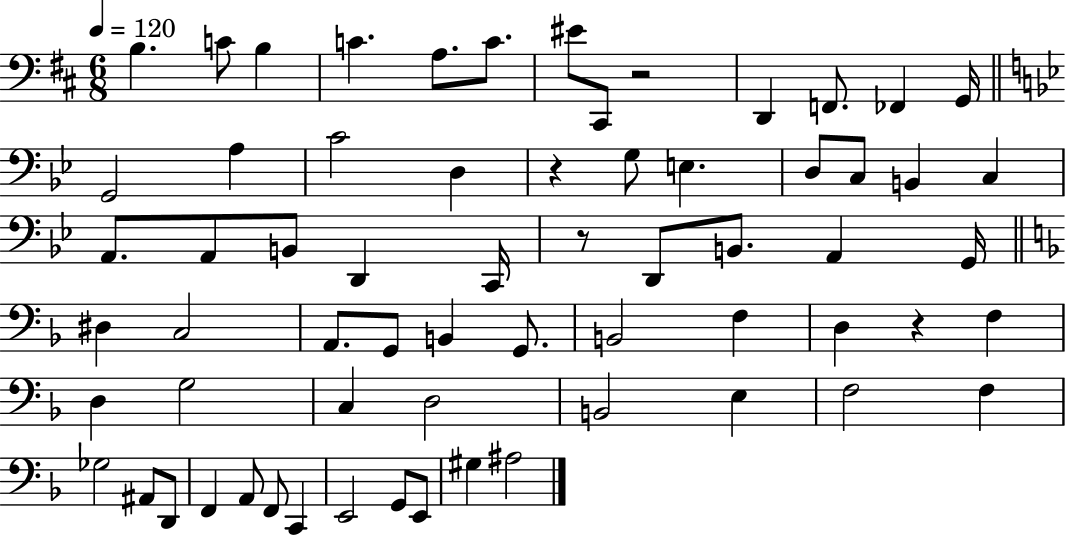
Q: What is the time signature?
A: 6/8